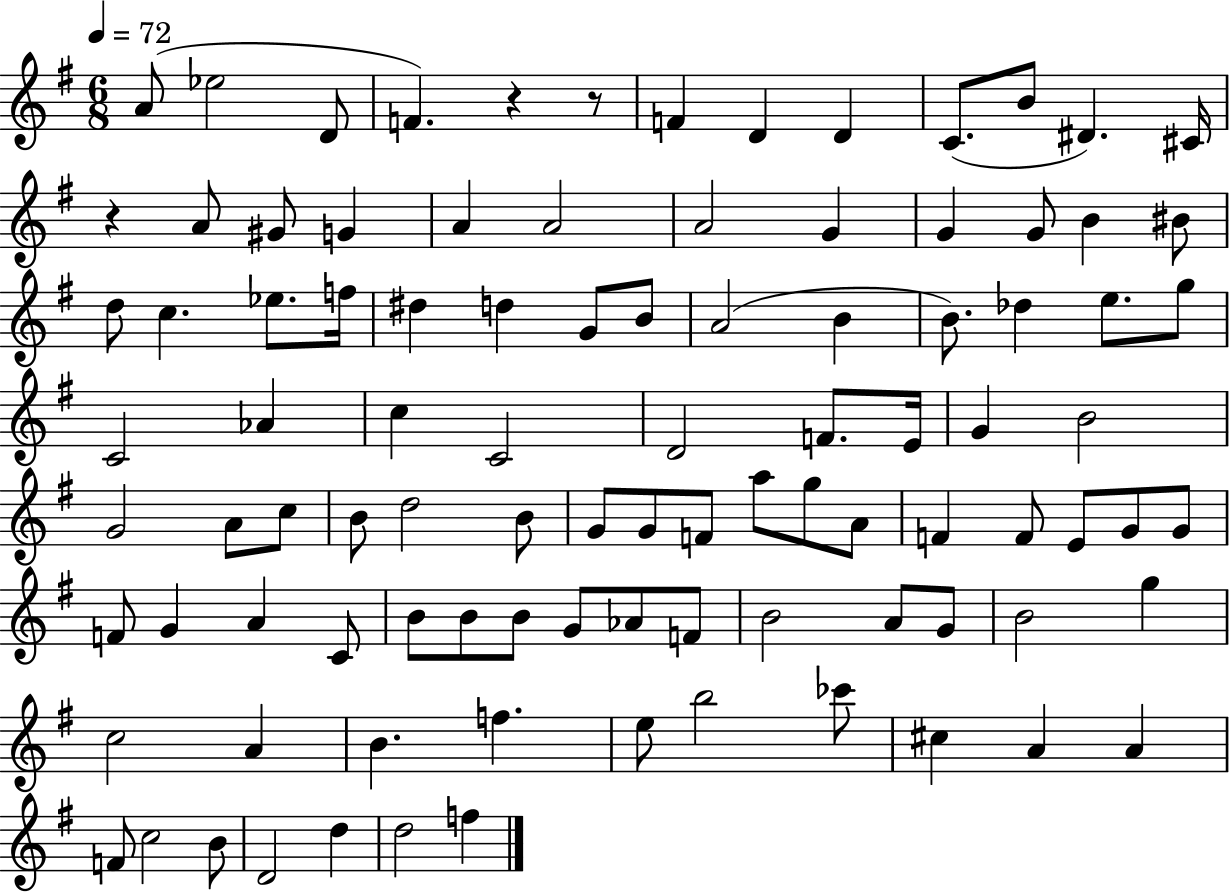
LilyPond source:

{
  \clef treble
  \numericTimeSignature
  \time 6/8
  \key g \major
  \tempo 4 = 72
  a'8( ees''2 d'8 | f'4.) r4 r8 | f'4 d'4 d'4 | c'8.( b'8 dis'4.) cis'16 | \break r4 a'8 gis'8 g'4 | a'4 a'2 | a'2 g'4 | g'4 g'8 b'4 bis'8 | \break d''8 c''4. ees''8. f''16 | dis''4 d''4 g'8 b'8 | a'2( b'4 | b'8.) des''4 e''8. g''8 | \break c'2 aes'4 | c''4 c'2 | d'2 f'8. e'16 | g'4 b'2 | \break g'2 a'8 c''8 | b'8 d''2 b'8 | g'8 g'8 f'8 a''8 g''8 a'8 | f'4 f'8 e'8 g'8 g'8 | \break f'8 g'4 a'4 c'8 | b'8 b'8 b'8 g'8 aes'8 f'8 | b'2 a'8 g'8 | b'2 g''4 | \break c''2 a'4 | b'4. f''4. | e''8 b''2 ces'''8 | cis''4 a'4 a'4 | \break f'8 c''2 b'8 | d'2 d''4 | d''2 f''4 | \bar "|."
}